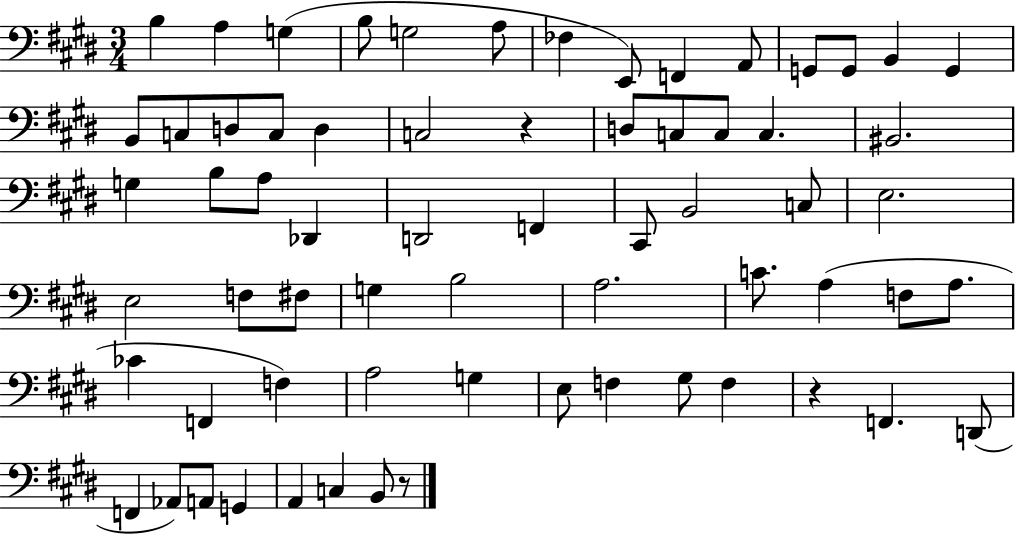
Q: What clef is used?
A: bass